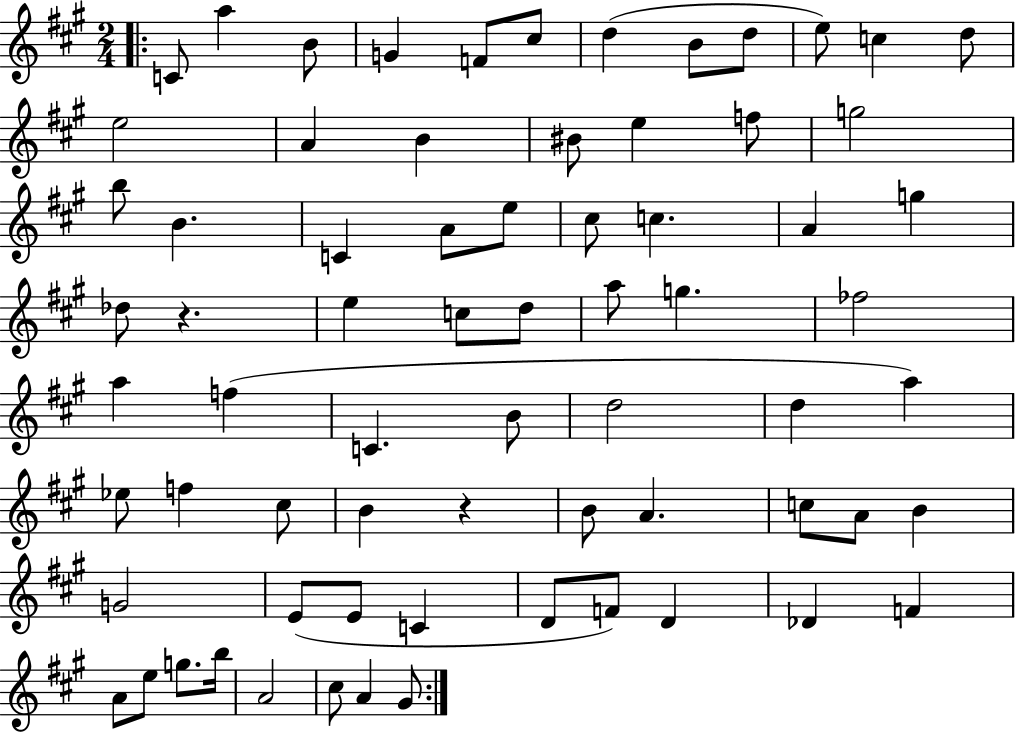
{
  \clef treble
  \numericTimeSignature
  \time 2/4
  \key a \major
  \repeat volta 2 { \bar ".|:" c'8 a''4 b'8 | g'4 f'8 cis''8 | d''4( b'8 d''8 | e''8) c''4 d''8 | \break e''2 | a'4 b'4 | bis'8 e''4 f''8 | g''2 | \break b''8 b'4. | c'4 a'8 e''8 | cis''8 c''4. | a'4 g''4 | \break des''8 r4. | e''4 c''8 d''8 | a''8 g''4. | fes''2 | \break a''4 f''4( | c'4. b'8 | d''2 | d''4 a''4) | \break ees''8 f''4 cis''8 | b'4 r4 | b'8 a'4. | c''8 a'8 b'4 | \break g'2 | e'8( e'8 c'4 | d'8 f'8) d'4 | des'4 f'4 | \break a'8 e''8 g''8. b''16 | a'2 | cis''8 a'4 gis'8 | }
}